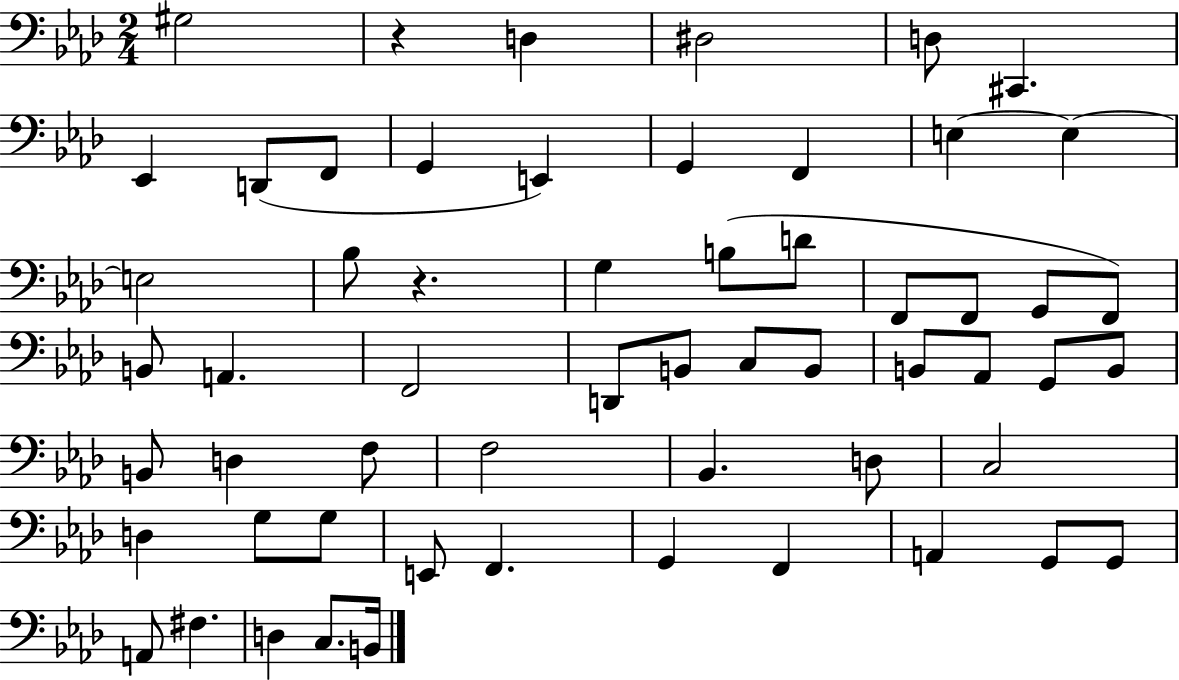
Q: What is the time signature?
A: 2/4